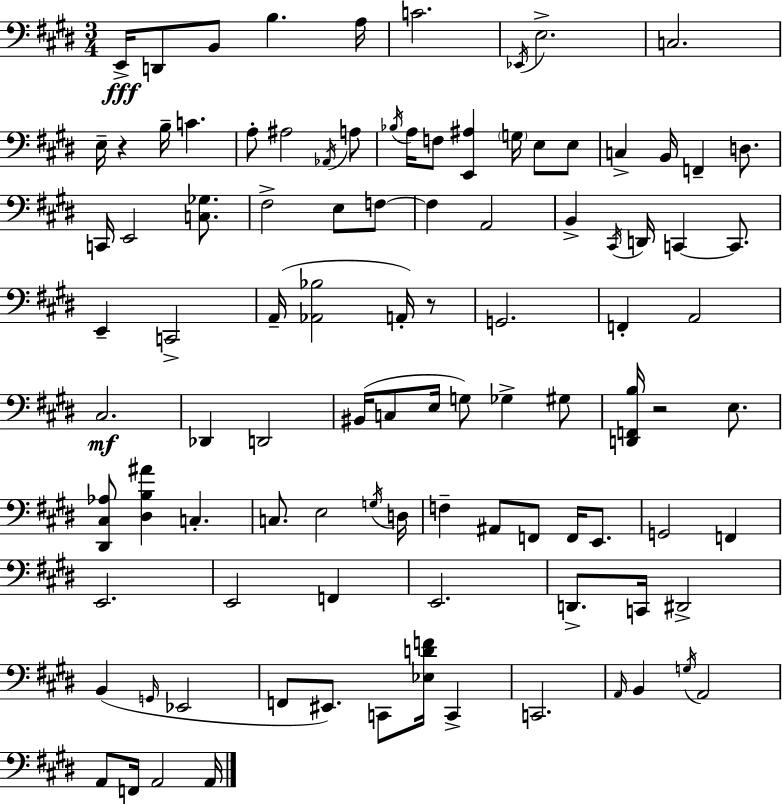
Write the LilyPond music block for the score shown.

{
  \clef bass
  \numericTimeSignature
  \time 3/4
  \key e \major
  e,16->\fff d,8 b,8 b4. a16 | c'2. | \acciaccatura { ees,16 } e2.-> | c2. | \break e16-- r4 b16-- c'4. | a8-. ais2 \acciaccatura { aes,16 } a8 | \acciaccatura { bes16 } a16 f8 <e, ais>4 \parenthesize g16 e8 e8 | c4-> b,16 f,4-- d8. | \break c,16 e,2 <c ges>8. | fis2-> e8 f8~ | f4 a,2 | b,4-> \acciaccatura { cis,16 } d,16 c,4~ c,8. | \break e,4-- c,2-> | a,16--( <aes, bes>2 a,16-.) r8 | g,2. | f,4-. a,2 | \break cis2.\mf | des,4 d,2 | bis,16( c8 e16 g8) ges4-> gis8 | <d, f, b>16 r2 e8. | \break <dis, cis aes>8 <dis b ais'>4 c4.-. | c8. e2 \acciaccatura { g16 } d16 | f4-- ais,8 f,8 f,16 e,8. | g,2 f,4 | \break e,2. | e,2 f,4 | e,2. | d,8.-> c,16 dis,2-> | \break b,4( \grace { g,16 } ees,2 | f,8 eis,8.) c,8 <ees d' f'>16 c,4-> | c,2. | \grace { a,16 } b,4 \acciaccatura { g16 } a,2 | \break a,8 f,16 a,2 a,16 | \bar "|."
}